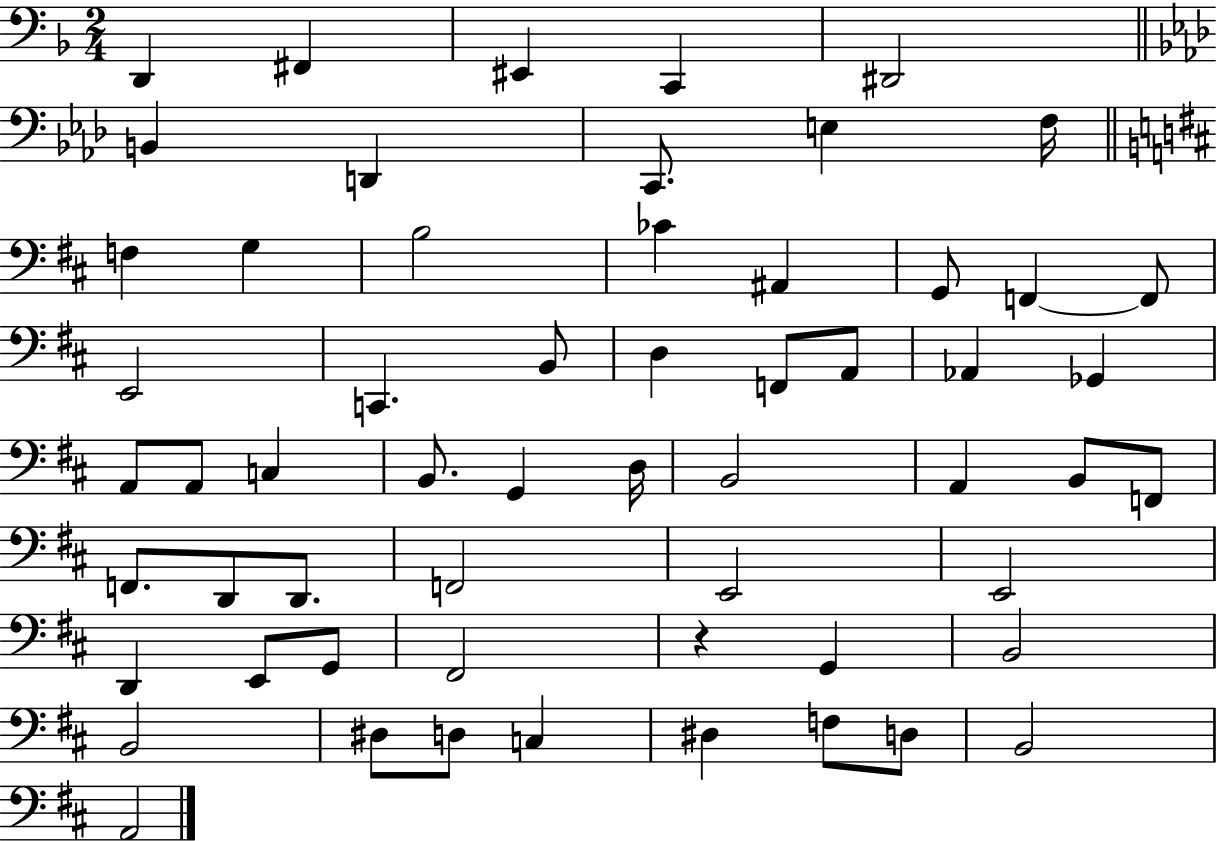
{
  \clef bass
  \numericTimeSignature
  \time 2/4
  \key f \major
  d,4 fis,4 | eis,4 c,4 | dis,2 | \bar "||" \break \key f \minor b,4 d,4 | c,8. e4 f16 | \bar "||" \break \key d \major f4 g4 | b2 | ces'4 ais,4 | g,8 f,4~ f,8 | \break e,2 | c,4. b,8 | d4 f,8 a,8 | aes,4 ges,4 | \break a,8 a,8 c4 | b,8. g,4 d16 | b,2 | a,4 b,8 f,8 | \break f,8. d,8 d,8. | f,2 | e,2 | e,2 | \break d,4 e,8 g,8 | fis,2 | r4 g,4 | b,2 | \break b,2 | dis8 d8 c4 | dis4 f8 d8 | b,2 | \break a,2 | \bar "|."
}